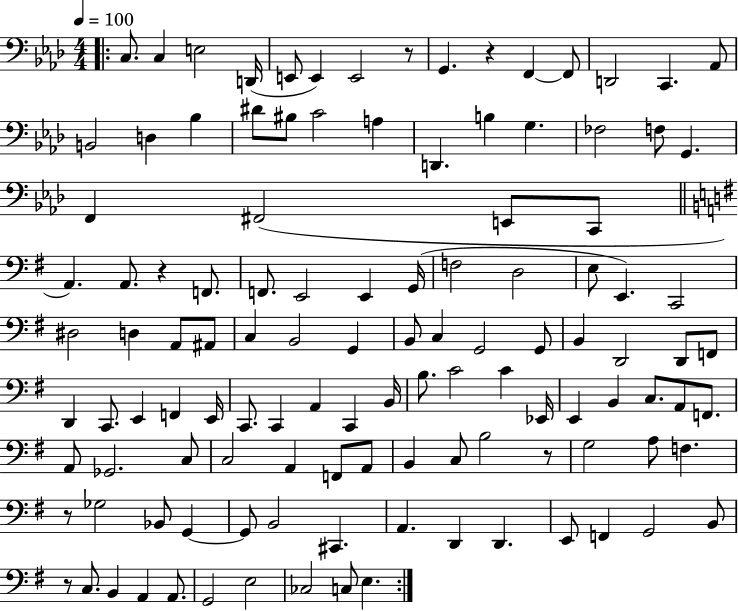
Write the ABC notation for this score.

X:1
T:
M:4/4
L:1/8
Q:1/4=100
K:Ab clef=bass
|: C,3/2 C,2 =E,4 (=D,,/2 | =E,, =E,,2) =E,,4 z | G,,3 z2 F,,2- F,, | =D,,4 C,,3 A,, |
=B,,4 =D,2 _B,2 | ^D ^B, C4 =A,2 | =D,,3 =B,2 G,3 | _F,4 =F, G,,3 |
F,,2 (^F,,4 =E,, C,, ||
K:G clef=bass
A,,3) A,,3/2 z2 =F,,3/2 | =F,,3/2 E,,4 E,,2 (G,,/2 | =F,4 D,4 | E, E,,3) C,,4 |
^D,4 =D,2 A,, ^A,, | C,2 B,,4 G,,2 | B,, C,2 G,,4 G,, | B,,2 D,,4 D,, =F,, |
D,,2 C,,3/2 E,,2 =F,,2 E,,/2 | C,,3/2 C,,2 A,,2 C,,2 B,,/2 | B,3/2 C4 C2 _E,,/2 | E,,2 B,,2 C,3/2 A,, =F,,3/2 |
A,, _G,,6 C, | C,4 A,,2 =F,, A,, | B,,2 C, B,4 z | G,4 A, =F,3 |
z _G,4 _B,, =G,,2- | G,, B,,4 ^C,,3 | A,,3 D,,2 D,,3 | E,, =F,,2 G,,4 B,, |
z C,3/2 B,,2 A,,2 A,,3/2 | G,,4 E,4 | _C,4 =C, E,3 :|